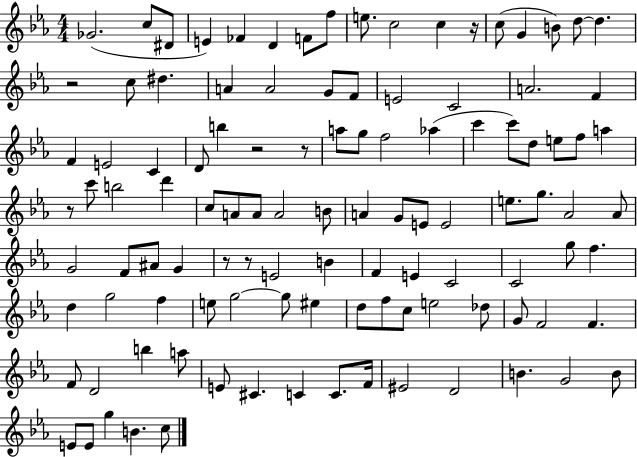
Gb4/h. C5/e D#4/e E4/q Fb4/q D4/q F4/e F5/e E5/e. C5/h C5/q R/s C5/e G4/q B4/e D5/e D5/q. R/h C5/e D#5/q. A4/q A4/h G4/e F4/e E4/h C4/h A4/h. F4/q F4/q E4/h C4/q D4/e B5/q R/h R/e A5/e G5/e F5/h Ab5/q C6/q C6/e D5/e E5/e F5/e A5/q R/e C6/e B5/h D6/q C5/e A4/e A4/e A4/h B4/e A4/q G4/e E4/e E4/h E5/e. G5/e. Ab4/h Ab4/e G4/h F4/e A#4/e G4/q R/e R/e E4/h B4/q F4/q E4/q C4/h C4/h G5/e F5/q. D5/q G5/h F5/q E5/e G5/h G5/e E#5/q D5/e F5/e C5/e E5/h Db5/e G4/e F4/h F4/q. F4/e D4/h B5/q A5/e E4/e C#4/q. C4/q C4/e. F4/s E#4/h D4/h B4/q. G4/h B4/e E4/e E4/e G5/q B4/q. C5/e